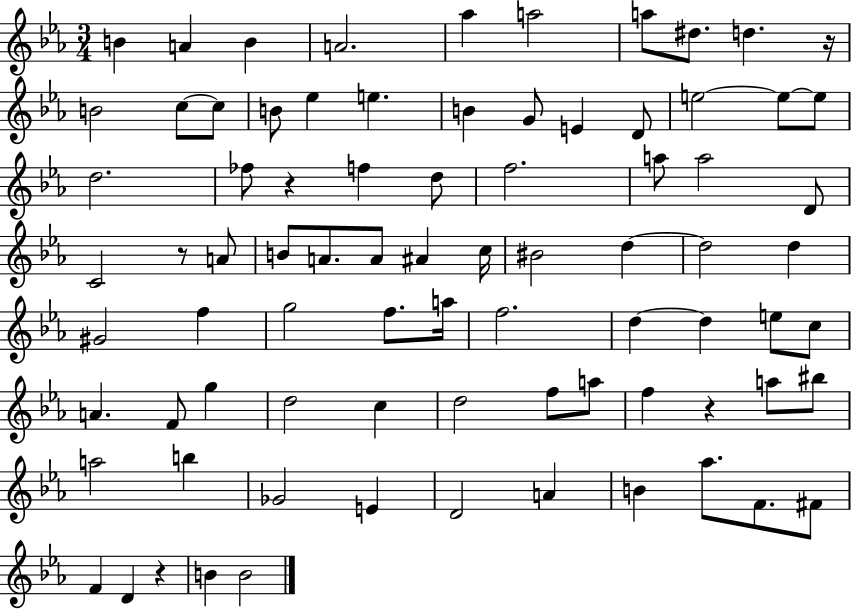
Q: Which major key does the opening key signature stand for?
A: Eb major